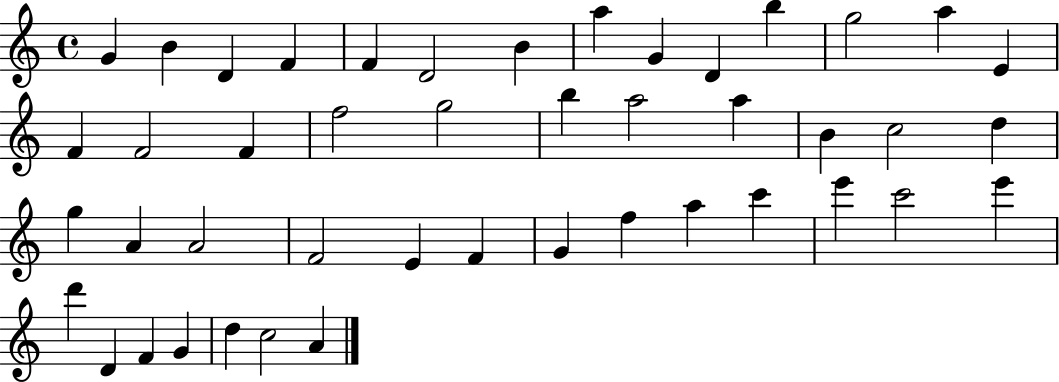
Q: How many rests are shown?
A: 0